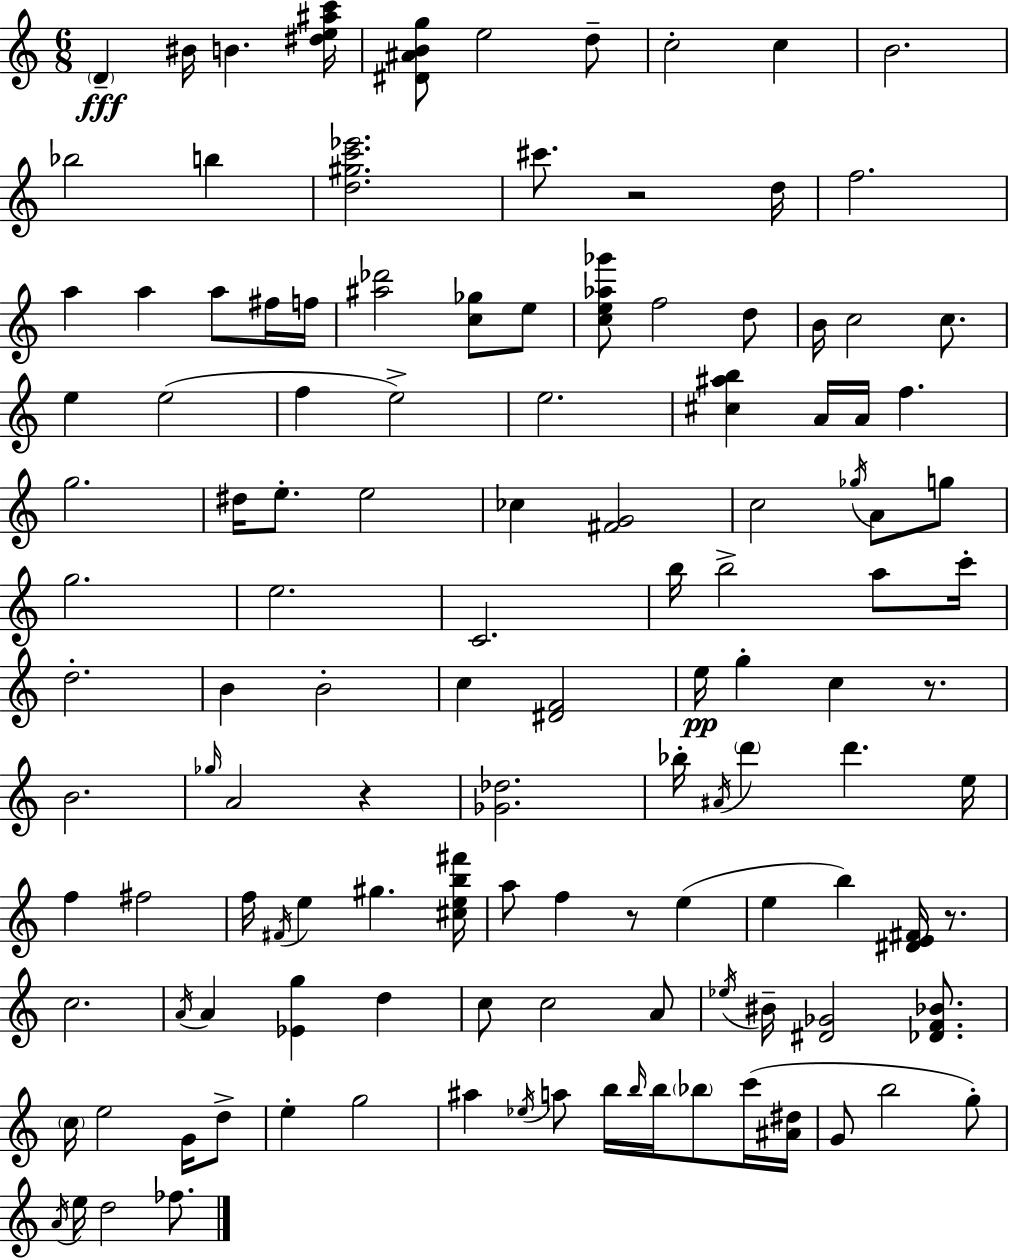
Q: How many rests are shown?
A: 5